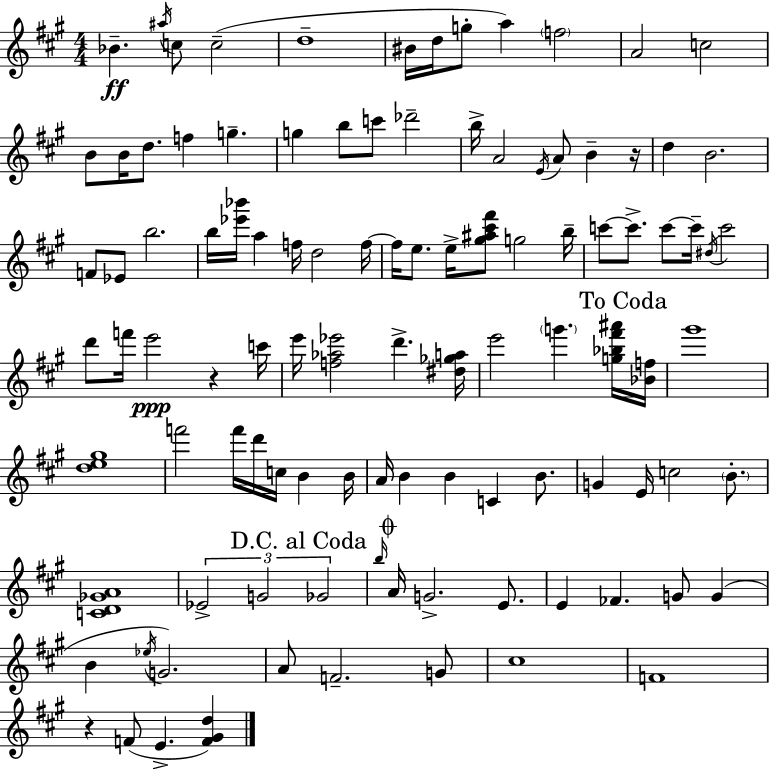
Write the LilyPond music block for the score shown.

{
  \clef treble
  \numericTimeSignature
  \time 4/4
  \key a \major
  bes'4.--\ff \acciaccatura { ais''16 } c''8 c''2--( | d''1-- | bis'16 d''16 g''8-. a''4) \parenthesize f''2 | a'2 c''2 | \break b'8 b'16 d''8. f''4 g''4.-- | g''4 b''8 c'''8 des'''2-- | b''16-> a'2 \acciaccatura { e'16 } a'8 b'4-- r16 | d''4 b'2. | \break f'8 ees'8 b''2. | b''16 <ees''' bes'''>16 a''4 f''16 d''2 f''16~ | f''16 e''8. e''16-> <gis'' ais'' cis''' fis'''>8 g''2 b''16-- | c'''8~ c'''8.-> c'''8~ c'''16-- \acciaccatura { dis''16 } c'''2 | \break d'''8 f'''16 e'''2\ppp r4 c'''16 | e'''16 <f'' aes'' ees'''>2 d'''4.-> <dis'' ges'' a''>16 | e'''2 \parenthesize g'''4. <g'' bes'' fis''' ais'''>16 <bes' f''>16 | \once \override Score.RehearsalMark.break-visibility = #begin-of-line-invisible \once \override Score.RehearsalMark.self-alignment-X = #RIGHT \mark "To Coda" gis'''1 | \break <d'' e'' gis''>1 | f'''2 f'''16 d'''16 c''16 b'4 b'16 | a'16 b'4 b'4 c'4 b'8. | g'4 e'16 c''2 \parenthesize b'8.-. | \break <c' d' ges' a'>1 | \tuplet 3/2 { ees'2-> g'2 ges'2 } | \once \override Score.RehearsalMark.break-visibility = #begin-of-line-invisible \once \override Score.RehearsalMark.self-alignment-X = #RIGHT \mark "D.C. al Coda" \grace { b''16 } <>^\markup { \musicglyph "scripts.coda" } a'16 g'2.-> e'8. | e'4 fes'4. g'8 g'4( | \break b'4 \acciaccatura { ees''16 }) g'2. | a'8 f'2.-- g'8 | cis''1 | f'1 | \break r4 f'8( e'4.-> <f' gis' d''>4) | \bar "|."
}